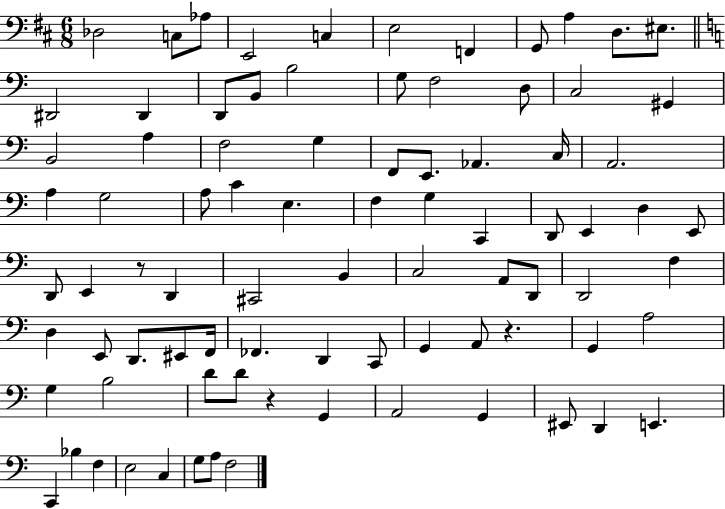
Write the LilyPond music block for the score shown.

{
  \clef bass
  \numericTimeSignature
  \time 6/8
  \key d \major
  des2 c8 aes8 | e,2 c4 | e2 f,4 | g,8 a4 d8. eis8. | \break \bar "||" \break \key c \major dis,2 dis,4 | d,8 b,8 b2 | g8 f2 d8 | c2 gis,4 | \break b,2 a4 | f2 g4 | f,8 e,8. aes,4. c16 | a,2. | \break a4 g2 | a8 c'4 e4. | f4 g4 c,4 | d,8 e,4 d4 e,8 | \break d,8 e,4 r8 d,4 | cis,2 b,4 | c2 a,8 d,8 | d,2 f4 | \break d4 e,8 d,8. eis,8 f,16 | fes,4. d,4 c,8 | g,4 a,8 r4. | g,4 a2 | \break g4 b2 | d'8 d'8 r4 g,4 | a,2 g,4 | eis,8 d,4 e,4. | \break c,4 bes4 f4 | e2 c4 | g8 a8 f2 | \bar "|."
}